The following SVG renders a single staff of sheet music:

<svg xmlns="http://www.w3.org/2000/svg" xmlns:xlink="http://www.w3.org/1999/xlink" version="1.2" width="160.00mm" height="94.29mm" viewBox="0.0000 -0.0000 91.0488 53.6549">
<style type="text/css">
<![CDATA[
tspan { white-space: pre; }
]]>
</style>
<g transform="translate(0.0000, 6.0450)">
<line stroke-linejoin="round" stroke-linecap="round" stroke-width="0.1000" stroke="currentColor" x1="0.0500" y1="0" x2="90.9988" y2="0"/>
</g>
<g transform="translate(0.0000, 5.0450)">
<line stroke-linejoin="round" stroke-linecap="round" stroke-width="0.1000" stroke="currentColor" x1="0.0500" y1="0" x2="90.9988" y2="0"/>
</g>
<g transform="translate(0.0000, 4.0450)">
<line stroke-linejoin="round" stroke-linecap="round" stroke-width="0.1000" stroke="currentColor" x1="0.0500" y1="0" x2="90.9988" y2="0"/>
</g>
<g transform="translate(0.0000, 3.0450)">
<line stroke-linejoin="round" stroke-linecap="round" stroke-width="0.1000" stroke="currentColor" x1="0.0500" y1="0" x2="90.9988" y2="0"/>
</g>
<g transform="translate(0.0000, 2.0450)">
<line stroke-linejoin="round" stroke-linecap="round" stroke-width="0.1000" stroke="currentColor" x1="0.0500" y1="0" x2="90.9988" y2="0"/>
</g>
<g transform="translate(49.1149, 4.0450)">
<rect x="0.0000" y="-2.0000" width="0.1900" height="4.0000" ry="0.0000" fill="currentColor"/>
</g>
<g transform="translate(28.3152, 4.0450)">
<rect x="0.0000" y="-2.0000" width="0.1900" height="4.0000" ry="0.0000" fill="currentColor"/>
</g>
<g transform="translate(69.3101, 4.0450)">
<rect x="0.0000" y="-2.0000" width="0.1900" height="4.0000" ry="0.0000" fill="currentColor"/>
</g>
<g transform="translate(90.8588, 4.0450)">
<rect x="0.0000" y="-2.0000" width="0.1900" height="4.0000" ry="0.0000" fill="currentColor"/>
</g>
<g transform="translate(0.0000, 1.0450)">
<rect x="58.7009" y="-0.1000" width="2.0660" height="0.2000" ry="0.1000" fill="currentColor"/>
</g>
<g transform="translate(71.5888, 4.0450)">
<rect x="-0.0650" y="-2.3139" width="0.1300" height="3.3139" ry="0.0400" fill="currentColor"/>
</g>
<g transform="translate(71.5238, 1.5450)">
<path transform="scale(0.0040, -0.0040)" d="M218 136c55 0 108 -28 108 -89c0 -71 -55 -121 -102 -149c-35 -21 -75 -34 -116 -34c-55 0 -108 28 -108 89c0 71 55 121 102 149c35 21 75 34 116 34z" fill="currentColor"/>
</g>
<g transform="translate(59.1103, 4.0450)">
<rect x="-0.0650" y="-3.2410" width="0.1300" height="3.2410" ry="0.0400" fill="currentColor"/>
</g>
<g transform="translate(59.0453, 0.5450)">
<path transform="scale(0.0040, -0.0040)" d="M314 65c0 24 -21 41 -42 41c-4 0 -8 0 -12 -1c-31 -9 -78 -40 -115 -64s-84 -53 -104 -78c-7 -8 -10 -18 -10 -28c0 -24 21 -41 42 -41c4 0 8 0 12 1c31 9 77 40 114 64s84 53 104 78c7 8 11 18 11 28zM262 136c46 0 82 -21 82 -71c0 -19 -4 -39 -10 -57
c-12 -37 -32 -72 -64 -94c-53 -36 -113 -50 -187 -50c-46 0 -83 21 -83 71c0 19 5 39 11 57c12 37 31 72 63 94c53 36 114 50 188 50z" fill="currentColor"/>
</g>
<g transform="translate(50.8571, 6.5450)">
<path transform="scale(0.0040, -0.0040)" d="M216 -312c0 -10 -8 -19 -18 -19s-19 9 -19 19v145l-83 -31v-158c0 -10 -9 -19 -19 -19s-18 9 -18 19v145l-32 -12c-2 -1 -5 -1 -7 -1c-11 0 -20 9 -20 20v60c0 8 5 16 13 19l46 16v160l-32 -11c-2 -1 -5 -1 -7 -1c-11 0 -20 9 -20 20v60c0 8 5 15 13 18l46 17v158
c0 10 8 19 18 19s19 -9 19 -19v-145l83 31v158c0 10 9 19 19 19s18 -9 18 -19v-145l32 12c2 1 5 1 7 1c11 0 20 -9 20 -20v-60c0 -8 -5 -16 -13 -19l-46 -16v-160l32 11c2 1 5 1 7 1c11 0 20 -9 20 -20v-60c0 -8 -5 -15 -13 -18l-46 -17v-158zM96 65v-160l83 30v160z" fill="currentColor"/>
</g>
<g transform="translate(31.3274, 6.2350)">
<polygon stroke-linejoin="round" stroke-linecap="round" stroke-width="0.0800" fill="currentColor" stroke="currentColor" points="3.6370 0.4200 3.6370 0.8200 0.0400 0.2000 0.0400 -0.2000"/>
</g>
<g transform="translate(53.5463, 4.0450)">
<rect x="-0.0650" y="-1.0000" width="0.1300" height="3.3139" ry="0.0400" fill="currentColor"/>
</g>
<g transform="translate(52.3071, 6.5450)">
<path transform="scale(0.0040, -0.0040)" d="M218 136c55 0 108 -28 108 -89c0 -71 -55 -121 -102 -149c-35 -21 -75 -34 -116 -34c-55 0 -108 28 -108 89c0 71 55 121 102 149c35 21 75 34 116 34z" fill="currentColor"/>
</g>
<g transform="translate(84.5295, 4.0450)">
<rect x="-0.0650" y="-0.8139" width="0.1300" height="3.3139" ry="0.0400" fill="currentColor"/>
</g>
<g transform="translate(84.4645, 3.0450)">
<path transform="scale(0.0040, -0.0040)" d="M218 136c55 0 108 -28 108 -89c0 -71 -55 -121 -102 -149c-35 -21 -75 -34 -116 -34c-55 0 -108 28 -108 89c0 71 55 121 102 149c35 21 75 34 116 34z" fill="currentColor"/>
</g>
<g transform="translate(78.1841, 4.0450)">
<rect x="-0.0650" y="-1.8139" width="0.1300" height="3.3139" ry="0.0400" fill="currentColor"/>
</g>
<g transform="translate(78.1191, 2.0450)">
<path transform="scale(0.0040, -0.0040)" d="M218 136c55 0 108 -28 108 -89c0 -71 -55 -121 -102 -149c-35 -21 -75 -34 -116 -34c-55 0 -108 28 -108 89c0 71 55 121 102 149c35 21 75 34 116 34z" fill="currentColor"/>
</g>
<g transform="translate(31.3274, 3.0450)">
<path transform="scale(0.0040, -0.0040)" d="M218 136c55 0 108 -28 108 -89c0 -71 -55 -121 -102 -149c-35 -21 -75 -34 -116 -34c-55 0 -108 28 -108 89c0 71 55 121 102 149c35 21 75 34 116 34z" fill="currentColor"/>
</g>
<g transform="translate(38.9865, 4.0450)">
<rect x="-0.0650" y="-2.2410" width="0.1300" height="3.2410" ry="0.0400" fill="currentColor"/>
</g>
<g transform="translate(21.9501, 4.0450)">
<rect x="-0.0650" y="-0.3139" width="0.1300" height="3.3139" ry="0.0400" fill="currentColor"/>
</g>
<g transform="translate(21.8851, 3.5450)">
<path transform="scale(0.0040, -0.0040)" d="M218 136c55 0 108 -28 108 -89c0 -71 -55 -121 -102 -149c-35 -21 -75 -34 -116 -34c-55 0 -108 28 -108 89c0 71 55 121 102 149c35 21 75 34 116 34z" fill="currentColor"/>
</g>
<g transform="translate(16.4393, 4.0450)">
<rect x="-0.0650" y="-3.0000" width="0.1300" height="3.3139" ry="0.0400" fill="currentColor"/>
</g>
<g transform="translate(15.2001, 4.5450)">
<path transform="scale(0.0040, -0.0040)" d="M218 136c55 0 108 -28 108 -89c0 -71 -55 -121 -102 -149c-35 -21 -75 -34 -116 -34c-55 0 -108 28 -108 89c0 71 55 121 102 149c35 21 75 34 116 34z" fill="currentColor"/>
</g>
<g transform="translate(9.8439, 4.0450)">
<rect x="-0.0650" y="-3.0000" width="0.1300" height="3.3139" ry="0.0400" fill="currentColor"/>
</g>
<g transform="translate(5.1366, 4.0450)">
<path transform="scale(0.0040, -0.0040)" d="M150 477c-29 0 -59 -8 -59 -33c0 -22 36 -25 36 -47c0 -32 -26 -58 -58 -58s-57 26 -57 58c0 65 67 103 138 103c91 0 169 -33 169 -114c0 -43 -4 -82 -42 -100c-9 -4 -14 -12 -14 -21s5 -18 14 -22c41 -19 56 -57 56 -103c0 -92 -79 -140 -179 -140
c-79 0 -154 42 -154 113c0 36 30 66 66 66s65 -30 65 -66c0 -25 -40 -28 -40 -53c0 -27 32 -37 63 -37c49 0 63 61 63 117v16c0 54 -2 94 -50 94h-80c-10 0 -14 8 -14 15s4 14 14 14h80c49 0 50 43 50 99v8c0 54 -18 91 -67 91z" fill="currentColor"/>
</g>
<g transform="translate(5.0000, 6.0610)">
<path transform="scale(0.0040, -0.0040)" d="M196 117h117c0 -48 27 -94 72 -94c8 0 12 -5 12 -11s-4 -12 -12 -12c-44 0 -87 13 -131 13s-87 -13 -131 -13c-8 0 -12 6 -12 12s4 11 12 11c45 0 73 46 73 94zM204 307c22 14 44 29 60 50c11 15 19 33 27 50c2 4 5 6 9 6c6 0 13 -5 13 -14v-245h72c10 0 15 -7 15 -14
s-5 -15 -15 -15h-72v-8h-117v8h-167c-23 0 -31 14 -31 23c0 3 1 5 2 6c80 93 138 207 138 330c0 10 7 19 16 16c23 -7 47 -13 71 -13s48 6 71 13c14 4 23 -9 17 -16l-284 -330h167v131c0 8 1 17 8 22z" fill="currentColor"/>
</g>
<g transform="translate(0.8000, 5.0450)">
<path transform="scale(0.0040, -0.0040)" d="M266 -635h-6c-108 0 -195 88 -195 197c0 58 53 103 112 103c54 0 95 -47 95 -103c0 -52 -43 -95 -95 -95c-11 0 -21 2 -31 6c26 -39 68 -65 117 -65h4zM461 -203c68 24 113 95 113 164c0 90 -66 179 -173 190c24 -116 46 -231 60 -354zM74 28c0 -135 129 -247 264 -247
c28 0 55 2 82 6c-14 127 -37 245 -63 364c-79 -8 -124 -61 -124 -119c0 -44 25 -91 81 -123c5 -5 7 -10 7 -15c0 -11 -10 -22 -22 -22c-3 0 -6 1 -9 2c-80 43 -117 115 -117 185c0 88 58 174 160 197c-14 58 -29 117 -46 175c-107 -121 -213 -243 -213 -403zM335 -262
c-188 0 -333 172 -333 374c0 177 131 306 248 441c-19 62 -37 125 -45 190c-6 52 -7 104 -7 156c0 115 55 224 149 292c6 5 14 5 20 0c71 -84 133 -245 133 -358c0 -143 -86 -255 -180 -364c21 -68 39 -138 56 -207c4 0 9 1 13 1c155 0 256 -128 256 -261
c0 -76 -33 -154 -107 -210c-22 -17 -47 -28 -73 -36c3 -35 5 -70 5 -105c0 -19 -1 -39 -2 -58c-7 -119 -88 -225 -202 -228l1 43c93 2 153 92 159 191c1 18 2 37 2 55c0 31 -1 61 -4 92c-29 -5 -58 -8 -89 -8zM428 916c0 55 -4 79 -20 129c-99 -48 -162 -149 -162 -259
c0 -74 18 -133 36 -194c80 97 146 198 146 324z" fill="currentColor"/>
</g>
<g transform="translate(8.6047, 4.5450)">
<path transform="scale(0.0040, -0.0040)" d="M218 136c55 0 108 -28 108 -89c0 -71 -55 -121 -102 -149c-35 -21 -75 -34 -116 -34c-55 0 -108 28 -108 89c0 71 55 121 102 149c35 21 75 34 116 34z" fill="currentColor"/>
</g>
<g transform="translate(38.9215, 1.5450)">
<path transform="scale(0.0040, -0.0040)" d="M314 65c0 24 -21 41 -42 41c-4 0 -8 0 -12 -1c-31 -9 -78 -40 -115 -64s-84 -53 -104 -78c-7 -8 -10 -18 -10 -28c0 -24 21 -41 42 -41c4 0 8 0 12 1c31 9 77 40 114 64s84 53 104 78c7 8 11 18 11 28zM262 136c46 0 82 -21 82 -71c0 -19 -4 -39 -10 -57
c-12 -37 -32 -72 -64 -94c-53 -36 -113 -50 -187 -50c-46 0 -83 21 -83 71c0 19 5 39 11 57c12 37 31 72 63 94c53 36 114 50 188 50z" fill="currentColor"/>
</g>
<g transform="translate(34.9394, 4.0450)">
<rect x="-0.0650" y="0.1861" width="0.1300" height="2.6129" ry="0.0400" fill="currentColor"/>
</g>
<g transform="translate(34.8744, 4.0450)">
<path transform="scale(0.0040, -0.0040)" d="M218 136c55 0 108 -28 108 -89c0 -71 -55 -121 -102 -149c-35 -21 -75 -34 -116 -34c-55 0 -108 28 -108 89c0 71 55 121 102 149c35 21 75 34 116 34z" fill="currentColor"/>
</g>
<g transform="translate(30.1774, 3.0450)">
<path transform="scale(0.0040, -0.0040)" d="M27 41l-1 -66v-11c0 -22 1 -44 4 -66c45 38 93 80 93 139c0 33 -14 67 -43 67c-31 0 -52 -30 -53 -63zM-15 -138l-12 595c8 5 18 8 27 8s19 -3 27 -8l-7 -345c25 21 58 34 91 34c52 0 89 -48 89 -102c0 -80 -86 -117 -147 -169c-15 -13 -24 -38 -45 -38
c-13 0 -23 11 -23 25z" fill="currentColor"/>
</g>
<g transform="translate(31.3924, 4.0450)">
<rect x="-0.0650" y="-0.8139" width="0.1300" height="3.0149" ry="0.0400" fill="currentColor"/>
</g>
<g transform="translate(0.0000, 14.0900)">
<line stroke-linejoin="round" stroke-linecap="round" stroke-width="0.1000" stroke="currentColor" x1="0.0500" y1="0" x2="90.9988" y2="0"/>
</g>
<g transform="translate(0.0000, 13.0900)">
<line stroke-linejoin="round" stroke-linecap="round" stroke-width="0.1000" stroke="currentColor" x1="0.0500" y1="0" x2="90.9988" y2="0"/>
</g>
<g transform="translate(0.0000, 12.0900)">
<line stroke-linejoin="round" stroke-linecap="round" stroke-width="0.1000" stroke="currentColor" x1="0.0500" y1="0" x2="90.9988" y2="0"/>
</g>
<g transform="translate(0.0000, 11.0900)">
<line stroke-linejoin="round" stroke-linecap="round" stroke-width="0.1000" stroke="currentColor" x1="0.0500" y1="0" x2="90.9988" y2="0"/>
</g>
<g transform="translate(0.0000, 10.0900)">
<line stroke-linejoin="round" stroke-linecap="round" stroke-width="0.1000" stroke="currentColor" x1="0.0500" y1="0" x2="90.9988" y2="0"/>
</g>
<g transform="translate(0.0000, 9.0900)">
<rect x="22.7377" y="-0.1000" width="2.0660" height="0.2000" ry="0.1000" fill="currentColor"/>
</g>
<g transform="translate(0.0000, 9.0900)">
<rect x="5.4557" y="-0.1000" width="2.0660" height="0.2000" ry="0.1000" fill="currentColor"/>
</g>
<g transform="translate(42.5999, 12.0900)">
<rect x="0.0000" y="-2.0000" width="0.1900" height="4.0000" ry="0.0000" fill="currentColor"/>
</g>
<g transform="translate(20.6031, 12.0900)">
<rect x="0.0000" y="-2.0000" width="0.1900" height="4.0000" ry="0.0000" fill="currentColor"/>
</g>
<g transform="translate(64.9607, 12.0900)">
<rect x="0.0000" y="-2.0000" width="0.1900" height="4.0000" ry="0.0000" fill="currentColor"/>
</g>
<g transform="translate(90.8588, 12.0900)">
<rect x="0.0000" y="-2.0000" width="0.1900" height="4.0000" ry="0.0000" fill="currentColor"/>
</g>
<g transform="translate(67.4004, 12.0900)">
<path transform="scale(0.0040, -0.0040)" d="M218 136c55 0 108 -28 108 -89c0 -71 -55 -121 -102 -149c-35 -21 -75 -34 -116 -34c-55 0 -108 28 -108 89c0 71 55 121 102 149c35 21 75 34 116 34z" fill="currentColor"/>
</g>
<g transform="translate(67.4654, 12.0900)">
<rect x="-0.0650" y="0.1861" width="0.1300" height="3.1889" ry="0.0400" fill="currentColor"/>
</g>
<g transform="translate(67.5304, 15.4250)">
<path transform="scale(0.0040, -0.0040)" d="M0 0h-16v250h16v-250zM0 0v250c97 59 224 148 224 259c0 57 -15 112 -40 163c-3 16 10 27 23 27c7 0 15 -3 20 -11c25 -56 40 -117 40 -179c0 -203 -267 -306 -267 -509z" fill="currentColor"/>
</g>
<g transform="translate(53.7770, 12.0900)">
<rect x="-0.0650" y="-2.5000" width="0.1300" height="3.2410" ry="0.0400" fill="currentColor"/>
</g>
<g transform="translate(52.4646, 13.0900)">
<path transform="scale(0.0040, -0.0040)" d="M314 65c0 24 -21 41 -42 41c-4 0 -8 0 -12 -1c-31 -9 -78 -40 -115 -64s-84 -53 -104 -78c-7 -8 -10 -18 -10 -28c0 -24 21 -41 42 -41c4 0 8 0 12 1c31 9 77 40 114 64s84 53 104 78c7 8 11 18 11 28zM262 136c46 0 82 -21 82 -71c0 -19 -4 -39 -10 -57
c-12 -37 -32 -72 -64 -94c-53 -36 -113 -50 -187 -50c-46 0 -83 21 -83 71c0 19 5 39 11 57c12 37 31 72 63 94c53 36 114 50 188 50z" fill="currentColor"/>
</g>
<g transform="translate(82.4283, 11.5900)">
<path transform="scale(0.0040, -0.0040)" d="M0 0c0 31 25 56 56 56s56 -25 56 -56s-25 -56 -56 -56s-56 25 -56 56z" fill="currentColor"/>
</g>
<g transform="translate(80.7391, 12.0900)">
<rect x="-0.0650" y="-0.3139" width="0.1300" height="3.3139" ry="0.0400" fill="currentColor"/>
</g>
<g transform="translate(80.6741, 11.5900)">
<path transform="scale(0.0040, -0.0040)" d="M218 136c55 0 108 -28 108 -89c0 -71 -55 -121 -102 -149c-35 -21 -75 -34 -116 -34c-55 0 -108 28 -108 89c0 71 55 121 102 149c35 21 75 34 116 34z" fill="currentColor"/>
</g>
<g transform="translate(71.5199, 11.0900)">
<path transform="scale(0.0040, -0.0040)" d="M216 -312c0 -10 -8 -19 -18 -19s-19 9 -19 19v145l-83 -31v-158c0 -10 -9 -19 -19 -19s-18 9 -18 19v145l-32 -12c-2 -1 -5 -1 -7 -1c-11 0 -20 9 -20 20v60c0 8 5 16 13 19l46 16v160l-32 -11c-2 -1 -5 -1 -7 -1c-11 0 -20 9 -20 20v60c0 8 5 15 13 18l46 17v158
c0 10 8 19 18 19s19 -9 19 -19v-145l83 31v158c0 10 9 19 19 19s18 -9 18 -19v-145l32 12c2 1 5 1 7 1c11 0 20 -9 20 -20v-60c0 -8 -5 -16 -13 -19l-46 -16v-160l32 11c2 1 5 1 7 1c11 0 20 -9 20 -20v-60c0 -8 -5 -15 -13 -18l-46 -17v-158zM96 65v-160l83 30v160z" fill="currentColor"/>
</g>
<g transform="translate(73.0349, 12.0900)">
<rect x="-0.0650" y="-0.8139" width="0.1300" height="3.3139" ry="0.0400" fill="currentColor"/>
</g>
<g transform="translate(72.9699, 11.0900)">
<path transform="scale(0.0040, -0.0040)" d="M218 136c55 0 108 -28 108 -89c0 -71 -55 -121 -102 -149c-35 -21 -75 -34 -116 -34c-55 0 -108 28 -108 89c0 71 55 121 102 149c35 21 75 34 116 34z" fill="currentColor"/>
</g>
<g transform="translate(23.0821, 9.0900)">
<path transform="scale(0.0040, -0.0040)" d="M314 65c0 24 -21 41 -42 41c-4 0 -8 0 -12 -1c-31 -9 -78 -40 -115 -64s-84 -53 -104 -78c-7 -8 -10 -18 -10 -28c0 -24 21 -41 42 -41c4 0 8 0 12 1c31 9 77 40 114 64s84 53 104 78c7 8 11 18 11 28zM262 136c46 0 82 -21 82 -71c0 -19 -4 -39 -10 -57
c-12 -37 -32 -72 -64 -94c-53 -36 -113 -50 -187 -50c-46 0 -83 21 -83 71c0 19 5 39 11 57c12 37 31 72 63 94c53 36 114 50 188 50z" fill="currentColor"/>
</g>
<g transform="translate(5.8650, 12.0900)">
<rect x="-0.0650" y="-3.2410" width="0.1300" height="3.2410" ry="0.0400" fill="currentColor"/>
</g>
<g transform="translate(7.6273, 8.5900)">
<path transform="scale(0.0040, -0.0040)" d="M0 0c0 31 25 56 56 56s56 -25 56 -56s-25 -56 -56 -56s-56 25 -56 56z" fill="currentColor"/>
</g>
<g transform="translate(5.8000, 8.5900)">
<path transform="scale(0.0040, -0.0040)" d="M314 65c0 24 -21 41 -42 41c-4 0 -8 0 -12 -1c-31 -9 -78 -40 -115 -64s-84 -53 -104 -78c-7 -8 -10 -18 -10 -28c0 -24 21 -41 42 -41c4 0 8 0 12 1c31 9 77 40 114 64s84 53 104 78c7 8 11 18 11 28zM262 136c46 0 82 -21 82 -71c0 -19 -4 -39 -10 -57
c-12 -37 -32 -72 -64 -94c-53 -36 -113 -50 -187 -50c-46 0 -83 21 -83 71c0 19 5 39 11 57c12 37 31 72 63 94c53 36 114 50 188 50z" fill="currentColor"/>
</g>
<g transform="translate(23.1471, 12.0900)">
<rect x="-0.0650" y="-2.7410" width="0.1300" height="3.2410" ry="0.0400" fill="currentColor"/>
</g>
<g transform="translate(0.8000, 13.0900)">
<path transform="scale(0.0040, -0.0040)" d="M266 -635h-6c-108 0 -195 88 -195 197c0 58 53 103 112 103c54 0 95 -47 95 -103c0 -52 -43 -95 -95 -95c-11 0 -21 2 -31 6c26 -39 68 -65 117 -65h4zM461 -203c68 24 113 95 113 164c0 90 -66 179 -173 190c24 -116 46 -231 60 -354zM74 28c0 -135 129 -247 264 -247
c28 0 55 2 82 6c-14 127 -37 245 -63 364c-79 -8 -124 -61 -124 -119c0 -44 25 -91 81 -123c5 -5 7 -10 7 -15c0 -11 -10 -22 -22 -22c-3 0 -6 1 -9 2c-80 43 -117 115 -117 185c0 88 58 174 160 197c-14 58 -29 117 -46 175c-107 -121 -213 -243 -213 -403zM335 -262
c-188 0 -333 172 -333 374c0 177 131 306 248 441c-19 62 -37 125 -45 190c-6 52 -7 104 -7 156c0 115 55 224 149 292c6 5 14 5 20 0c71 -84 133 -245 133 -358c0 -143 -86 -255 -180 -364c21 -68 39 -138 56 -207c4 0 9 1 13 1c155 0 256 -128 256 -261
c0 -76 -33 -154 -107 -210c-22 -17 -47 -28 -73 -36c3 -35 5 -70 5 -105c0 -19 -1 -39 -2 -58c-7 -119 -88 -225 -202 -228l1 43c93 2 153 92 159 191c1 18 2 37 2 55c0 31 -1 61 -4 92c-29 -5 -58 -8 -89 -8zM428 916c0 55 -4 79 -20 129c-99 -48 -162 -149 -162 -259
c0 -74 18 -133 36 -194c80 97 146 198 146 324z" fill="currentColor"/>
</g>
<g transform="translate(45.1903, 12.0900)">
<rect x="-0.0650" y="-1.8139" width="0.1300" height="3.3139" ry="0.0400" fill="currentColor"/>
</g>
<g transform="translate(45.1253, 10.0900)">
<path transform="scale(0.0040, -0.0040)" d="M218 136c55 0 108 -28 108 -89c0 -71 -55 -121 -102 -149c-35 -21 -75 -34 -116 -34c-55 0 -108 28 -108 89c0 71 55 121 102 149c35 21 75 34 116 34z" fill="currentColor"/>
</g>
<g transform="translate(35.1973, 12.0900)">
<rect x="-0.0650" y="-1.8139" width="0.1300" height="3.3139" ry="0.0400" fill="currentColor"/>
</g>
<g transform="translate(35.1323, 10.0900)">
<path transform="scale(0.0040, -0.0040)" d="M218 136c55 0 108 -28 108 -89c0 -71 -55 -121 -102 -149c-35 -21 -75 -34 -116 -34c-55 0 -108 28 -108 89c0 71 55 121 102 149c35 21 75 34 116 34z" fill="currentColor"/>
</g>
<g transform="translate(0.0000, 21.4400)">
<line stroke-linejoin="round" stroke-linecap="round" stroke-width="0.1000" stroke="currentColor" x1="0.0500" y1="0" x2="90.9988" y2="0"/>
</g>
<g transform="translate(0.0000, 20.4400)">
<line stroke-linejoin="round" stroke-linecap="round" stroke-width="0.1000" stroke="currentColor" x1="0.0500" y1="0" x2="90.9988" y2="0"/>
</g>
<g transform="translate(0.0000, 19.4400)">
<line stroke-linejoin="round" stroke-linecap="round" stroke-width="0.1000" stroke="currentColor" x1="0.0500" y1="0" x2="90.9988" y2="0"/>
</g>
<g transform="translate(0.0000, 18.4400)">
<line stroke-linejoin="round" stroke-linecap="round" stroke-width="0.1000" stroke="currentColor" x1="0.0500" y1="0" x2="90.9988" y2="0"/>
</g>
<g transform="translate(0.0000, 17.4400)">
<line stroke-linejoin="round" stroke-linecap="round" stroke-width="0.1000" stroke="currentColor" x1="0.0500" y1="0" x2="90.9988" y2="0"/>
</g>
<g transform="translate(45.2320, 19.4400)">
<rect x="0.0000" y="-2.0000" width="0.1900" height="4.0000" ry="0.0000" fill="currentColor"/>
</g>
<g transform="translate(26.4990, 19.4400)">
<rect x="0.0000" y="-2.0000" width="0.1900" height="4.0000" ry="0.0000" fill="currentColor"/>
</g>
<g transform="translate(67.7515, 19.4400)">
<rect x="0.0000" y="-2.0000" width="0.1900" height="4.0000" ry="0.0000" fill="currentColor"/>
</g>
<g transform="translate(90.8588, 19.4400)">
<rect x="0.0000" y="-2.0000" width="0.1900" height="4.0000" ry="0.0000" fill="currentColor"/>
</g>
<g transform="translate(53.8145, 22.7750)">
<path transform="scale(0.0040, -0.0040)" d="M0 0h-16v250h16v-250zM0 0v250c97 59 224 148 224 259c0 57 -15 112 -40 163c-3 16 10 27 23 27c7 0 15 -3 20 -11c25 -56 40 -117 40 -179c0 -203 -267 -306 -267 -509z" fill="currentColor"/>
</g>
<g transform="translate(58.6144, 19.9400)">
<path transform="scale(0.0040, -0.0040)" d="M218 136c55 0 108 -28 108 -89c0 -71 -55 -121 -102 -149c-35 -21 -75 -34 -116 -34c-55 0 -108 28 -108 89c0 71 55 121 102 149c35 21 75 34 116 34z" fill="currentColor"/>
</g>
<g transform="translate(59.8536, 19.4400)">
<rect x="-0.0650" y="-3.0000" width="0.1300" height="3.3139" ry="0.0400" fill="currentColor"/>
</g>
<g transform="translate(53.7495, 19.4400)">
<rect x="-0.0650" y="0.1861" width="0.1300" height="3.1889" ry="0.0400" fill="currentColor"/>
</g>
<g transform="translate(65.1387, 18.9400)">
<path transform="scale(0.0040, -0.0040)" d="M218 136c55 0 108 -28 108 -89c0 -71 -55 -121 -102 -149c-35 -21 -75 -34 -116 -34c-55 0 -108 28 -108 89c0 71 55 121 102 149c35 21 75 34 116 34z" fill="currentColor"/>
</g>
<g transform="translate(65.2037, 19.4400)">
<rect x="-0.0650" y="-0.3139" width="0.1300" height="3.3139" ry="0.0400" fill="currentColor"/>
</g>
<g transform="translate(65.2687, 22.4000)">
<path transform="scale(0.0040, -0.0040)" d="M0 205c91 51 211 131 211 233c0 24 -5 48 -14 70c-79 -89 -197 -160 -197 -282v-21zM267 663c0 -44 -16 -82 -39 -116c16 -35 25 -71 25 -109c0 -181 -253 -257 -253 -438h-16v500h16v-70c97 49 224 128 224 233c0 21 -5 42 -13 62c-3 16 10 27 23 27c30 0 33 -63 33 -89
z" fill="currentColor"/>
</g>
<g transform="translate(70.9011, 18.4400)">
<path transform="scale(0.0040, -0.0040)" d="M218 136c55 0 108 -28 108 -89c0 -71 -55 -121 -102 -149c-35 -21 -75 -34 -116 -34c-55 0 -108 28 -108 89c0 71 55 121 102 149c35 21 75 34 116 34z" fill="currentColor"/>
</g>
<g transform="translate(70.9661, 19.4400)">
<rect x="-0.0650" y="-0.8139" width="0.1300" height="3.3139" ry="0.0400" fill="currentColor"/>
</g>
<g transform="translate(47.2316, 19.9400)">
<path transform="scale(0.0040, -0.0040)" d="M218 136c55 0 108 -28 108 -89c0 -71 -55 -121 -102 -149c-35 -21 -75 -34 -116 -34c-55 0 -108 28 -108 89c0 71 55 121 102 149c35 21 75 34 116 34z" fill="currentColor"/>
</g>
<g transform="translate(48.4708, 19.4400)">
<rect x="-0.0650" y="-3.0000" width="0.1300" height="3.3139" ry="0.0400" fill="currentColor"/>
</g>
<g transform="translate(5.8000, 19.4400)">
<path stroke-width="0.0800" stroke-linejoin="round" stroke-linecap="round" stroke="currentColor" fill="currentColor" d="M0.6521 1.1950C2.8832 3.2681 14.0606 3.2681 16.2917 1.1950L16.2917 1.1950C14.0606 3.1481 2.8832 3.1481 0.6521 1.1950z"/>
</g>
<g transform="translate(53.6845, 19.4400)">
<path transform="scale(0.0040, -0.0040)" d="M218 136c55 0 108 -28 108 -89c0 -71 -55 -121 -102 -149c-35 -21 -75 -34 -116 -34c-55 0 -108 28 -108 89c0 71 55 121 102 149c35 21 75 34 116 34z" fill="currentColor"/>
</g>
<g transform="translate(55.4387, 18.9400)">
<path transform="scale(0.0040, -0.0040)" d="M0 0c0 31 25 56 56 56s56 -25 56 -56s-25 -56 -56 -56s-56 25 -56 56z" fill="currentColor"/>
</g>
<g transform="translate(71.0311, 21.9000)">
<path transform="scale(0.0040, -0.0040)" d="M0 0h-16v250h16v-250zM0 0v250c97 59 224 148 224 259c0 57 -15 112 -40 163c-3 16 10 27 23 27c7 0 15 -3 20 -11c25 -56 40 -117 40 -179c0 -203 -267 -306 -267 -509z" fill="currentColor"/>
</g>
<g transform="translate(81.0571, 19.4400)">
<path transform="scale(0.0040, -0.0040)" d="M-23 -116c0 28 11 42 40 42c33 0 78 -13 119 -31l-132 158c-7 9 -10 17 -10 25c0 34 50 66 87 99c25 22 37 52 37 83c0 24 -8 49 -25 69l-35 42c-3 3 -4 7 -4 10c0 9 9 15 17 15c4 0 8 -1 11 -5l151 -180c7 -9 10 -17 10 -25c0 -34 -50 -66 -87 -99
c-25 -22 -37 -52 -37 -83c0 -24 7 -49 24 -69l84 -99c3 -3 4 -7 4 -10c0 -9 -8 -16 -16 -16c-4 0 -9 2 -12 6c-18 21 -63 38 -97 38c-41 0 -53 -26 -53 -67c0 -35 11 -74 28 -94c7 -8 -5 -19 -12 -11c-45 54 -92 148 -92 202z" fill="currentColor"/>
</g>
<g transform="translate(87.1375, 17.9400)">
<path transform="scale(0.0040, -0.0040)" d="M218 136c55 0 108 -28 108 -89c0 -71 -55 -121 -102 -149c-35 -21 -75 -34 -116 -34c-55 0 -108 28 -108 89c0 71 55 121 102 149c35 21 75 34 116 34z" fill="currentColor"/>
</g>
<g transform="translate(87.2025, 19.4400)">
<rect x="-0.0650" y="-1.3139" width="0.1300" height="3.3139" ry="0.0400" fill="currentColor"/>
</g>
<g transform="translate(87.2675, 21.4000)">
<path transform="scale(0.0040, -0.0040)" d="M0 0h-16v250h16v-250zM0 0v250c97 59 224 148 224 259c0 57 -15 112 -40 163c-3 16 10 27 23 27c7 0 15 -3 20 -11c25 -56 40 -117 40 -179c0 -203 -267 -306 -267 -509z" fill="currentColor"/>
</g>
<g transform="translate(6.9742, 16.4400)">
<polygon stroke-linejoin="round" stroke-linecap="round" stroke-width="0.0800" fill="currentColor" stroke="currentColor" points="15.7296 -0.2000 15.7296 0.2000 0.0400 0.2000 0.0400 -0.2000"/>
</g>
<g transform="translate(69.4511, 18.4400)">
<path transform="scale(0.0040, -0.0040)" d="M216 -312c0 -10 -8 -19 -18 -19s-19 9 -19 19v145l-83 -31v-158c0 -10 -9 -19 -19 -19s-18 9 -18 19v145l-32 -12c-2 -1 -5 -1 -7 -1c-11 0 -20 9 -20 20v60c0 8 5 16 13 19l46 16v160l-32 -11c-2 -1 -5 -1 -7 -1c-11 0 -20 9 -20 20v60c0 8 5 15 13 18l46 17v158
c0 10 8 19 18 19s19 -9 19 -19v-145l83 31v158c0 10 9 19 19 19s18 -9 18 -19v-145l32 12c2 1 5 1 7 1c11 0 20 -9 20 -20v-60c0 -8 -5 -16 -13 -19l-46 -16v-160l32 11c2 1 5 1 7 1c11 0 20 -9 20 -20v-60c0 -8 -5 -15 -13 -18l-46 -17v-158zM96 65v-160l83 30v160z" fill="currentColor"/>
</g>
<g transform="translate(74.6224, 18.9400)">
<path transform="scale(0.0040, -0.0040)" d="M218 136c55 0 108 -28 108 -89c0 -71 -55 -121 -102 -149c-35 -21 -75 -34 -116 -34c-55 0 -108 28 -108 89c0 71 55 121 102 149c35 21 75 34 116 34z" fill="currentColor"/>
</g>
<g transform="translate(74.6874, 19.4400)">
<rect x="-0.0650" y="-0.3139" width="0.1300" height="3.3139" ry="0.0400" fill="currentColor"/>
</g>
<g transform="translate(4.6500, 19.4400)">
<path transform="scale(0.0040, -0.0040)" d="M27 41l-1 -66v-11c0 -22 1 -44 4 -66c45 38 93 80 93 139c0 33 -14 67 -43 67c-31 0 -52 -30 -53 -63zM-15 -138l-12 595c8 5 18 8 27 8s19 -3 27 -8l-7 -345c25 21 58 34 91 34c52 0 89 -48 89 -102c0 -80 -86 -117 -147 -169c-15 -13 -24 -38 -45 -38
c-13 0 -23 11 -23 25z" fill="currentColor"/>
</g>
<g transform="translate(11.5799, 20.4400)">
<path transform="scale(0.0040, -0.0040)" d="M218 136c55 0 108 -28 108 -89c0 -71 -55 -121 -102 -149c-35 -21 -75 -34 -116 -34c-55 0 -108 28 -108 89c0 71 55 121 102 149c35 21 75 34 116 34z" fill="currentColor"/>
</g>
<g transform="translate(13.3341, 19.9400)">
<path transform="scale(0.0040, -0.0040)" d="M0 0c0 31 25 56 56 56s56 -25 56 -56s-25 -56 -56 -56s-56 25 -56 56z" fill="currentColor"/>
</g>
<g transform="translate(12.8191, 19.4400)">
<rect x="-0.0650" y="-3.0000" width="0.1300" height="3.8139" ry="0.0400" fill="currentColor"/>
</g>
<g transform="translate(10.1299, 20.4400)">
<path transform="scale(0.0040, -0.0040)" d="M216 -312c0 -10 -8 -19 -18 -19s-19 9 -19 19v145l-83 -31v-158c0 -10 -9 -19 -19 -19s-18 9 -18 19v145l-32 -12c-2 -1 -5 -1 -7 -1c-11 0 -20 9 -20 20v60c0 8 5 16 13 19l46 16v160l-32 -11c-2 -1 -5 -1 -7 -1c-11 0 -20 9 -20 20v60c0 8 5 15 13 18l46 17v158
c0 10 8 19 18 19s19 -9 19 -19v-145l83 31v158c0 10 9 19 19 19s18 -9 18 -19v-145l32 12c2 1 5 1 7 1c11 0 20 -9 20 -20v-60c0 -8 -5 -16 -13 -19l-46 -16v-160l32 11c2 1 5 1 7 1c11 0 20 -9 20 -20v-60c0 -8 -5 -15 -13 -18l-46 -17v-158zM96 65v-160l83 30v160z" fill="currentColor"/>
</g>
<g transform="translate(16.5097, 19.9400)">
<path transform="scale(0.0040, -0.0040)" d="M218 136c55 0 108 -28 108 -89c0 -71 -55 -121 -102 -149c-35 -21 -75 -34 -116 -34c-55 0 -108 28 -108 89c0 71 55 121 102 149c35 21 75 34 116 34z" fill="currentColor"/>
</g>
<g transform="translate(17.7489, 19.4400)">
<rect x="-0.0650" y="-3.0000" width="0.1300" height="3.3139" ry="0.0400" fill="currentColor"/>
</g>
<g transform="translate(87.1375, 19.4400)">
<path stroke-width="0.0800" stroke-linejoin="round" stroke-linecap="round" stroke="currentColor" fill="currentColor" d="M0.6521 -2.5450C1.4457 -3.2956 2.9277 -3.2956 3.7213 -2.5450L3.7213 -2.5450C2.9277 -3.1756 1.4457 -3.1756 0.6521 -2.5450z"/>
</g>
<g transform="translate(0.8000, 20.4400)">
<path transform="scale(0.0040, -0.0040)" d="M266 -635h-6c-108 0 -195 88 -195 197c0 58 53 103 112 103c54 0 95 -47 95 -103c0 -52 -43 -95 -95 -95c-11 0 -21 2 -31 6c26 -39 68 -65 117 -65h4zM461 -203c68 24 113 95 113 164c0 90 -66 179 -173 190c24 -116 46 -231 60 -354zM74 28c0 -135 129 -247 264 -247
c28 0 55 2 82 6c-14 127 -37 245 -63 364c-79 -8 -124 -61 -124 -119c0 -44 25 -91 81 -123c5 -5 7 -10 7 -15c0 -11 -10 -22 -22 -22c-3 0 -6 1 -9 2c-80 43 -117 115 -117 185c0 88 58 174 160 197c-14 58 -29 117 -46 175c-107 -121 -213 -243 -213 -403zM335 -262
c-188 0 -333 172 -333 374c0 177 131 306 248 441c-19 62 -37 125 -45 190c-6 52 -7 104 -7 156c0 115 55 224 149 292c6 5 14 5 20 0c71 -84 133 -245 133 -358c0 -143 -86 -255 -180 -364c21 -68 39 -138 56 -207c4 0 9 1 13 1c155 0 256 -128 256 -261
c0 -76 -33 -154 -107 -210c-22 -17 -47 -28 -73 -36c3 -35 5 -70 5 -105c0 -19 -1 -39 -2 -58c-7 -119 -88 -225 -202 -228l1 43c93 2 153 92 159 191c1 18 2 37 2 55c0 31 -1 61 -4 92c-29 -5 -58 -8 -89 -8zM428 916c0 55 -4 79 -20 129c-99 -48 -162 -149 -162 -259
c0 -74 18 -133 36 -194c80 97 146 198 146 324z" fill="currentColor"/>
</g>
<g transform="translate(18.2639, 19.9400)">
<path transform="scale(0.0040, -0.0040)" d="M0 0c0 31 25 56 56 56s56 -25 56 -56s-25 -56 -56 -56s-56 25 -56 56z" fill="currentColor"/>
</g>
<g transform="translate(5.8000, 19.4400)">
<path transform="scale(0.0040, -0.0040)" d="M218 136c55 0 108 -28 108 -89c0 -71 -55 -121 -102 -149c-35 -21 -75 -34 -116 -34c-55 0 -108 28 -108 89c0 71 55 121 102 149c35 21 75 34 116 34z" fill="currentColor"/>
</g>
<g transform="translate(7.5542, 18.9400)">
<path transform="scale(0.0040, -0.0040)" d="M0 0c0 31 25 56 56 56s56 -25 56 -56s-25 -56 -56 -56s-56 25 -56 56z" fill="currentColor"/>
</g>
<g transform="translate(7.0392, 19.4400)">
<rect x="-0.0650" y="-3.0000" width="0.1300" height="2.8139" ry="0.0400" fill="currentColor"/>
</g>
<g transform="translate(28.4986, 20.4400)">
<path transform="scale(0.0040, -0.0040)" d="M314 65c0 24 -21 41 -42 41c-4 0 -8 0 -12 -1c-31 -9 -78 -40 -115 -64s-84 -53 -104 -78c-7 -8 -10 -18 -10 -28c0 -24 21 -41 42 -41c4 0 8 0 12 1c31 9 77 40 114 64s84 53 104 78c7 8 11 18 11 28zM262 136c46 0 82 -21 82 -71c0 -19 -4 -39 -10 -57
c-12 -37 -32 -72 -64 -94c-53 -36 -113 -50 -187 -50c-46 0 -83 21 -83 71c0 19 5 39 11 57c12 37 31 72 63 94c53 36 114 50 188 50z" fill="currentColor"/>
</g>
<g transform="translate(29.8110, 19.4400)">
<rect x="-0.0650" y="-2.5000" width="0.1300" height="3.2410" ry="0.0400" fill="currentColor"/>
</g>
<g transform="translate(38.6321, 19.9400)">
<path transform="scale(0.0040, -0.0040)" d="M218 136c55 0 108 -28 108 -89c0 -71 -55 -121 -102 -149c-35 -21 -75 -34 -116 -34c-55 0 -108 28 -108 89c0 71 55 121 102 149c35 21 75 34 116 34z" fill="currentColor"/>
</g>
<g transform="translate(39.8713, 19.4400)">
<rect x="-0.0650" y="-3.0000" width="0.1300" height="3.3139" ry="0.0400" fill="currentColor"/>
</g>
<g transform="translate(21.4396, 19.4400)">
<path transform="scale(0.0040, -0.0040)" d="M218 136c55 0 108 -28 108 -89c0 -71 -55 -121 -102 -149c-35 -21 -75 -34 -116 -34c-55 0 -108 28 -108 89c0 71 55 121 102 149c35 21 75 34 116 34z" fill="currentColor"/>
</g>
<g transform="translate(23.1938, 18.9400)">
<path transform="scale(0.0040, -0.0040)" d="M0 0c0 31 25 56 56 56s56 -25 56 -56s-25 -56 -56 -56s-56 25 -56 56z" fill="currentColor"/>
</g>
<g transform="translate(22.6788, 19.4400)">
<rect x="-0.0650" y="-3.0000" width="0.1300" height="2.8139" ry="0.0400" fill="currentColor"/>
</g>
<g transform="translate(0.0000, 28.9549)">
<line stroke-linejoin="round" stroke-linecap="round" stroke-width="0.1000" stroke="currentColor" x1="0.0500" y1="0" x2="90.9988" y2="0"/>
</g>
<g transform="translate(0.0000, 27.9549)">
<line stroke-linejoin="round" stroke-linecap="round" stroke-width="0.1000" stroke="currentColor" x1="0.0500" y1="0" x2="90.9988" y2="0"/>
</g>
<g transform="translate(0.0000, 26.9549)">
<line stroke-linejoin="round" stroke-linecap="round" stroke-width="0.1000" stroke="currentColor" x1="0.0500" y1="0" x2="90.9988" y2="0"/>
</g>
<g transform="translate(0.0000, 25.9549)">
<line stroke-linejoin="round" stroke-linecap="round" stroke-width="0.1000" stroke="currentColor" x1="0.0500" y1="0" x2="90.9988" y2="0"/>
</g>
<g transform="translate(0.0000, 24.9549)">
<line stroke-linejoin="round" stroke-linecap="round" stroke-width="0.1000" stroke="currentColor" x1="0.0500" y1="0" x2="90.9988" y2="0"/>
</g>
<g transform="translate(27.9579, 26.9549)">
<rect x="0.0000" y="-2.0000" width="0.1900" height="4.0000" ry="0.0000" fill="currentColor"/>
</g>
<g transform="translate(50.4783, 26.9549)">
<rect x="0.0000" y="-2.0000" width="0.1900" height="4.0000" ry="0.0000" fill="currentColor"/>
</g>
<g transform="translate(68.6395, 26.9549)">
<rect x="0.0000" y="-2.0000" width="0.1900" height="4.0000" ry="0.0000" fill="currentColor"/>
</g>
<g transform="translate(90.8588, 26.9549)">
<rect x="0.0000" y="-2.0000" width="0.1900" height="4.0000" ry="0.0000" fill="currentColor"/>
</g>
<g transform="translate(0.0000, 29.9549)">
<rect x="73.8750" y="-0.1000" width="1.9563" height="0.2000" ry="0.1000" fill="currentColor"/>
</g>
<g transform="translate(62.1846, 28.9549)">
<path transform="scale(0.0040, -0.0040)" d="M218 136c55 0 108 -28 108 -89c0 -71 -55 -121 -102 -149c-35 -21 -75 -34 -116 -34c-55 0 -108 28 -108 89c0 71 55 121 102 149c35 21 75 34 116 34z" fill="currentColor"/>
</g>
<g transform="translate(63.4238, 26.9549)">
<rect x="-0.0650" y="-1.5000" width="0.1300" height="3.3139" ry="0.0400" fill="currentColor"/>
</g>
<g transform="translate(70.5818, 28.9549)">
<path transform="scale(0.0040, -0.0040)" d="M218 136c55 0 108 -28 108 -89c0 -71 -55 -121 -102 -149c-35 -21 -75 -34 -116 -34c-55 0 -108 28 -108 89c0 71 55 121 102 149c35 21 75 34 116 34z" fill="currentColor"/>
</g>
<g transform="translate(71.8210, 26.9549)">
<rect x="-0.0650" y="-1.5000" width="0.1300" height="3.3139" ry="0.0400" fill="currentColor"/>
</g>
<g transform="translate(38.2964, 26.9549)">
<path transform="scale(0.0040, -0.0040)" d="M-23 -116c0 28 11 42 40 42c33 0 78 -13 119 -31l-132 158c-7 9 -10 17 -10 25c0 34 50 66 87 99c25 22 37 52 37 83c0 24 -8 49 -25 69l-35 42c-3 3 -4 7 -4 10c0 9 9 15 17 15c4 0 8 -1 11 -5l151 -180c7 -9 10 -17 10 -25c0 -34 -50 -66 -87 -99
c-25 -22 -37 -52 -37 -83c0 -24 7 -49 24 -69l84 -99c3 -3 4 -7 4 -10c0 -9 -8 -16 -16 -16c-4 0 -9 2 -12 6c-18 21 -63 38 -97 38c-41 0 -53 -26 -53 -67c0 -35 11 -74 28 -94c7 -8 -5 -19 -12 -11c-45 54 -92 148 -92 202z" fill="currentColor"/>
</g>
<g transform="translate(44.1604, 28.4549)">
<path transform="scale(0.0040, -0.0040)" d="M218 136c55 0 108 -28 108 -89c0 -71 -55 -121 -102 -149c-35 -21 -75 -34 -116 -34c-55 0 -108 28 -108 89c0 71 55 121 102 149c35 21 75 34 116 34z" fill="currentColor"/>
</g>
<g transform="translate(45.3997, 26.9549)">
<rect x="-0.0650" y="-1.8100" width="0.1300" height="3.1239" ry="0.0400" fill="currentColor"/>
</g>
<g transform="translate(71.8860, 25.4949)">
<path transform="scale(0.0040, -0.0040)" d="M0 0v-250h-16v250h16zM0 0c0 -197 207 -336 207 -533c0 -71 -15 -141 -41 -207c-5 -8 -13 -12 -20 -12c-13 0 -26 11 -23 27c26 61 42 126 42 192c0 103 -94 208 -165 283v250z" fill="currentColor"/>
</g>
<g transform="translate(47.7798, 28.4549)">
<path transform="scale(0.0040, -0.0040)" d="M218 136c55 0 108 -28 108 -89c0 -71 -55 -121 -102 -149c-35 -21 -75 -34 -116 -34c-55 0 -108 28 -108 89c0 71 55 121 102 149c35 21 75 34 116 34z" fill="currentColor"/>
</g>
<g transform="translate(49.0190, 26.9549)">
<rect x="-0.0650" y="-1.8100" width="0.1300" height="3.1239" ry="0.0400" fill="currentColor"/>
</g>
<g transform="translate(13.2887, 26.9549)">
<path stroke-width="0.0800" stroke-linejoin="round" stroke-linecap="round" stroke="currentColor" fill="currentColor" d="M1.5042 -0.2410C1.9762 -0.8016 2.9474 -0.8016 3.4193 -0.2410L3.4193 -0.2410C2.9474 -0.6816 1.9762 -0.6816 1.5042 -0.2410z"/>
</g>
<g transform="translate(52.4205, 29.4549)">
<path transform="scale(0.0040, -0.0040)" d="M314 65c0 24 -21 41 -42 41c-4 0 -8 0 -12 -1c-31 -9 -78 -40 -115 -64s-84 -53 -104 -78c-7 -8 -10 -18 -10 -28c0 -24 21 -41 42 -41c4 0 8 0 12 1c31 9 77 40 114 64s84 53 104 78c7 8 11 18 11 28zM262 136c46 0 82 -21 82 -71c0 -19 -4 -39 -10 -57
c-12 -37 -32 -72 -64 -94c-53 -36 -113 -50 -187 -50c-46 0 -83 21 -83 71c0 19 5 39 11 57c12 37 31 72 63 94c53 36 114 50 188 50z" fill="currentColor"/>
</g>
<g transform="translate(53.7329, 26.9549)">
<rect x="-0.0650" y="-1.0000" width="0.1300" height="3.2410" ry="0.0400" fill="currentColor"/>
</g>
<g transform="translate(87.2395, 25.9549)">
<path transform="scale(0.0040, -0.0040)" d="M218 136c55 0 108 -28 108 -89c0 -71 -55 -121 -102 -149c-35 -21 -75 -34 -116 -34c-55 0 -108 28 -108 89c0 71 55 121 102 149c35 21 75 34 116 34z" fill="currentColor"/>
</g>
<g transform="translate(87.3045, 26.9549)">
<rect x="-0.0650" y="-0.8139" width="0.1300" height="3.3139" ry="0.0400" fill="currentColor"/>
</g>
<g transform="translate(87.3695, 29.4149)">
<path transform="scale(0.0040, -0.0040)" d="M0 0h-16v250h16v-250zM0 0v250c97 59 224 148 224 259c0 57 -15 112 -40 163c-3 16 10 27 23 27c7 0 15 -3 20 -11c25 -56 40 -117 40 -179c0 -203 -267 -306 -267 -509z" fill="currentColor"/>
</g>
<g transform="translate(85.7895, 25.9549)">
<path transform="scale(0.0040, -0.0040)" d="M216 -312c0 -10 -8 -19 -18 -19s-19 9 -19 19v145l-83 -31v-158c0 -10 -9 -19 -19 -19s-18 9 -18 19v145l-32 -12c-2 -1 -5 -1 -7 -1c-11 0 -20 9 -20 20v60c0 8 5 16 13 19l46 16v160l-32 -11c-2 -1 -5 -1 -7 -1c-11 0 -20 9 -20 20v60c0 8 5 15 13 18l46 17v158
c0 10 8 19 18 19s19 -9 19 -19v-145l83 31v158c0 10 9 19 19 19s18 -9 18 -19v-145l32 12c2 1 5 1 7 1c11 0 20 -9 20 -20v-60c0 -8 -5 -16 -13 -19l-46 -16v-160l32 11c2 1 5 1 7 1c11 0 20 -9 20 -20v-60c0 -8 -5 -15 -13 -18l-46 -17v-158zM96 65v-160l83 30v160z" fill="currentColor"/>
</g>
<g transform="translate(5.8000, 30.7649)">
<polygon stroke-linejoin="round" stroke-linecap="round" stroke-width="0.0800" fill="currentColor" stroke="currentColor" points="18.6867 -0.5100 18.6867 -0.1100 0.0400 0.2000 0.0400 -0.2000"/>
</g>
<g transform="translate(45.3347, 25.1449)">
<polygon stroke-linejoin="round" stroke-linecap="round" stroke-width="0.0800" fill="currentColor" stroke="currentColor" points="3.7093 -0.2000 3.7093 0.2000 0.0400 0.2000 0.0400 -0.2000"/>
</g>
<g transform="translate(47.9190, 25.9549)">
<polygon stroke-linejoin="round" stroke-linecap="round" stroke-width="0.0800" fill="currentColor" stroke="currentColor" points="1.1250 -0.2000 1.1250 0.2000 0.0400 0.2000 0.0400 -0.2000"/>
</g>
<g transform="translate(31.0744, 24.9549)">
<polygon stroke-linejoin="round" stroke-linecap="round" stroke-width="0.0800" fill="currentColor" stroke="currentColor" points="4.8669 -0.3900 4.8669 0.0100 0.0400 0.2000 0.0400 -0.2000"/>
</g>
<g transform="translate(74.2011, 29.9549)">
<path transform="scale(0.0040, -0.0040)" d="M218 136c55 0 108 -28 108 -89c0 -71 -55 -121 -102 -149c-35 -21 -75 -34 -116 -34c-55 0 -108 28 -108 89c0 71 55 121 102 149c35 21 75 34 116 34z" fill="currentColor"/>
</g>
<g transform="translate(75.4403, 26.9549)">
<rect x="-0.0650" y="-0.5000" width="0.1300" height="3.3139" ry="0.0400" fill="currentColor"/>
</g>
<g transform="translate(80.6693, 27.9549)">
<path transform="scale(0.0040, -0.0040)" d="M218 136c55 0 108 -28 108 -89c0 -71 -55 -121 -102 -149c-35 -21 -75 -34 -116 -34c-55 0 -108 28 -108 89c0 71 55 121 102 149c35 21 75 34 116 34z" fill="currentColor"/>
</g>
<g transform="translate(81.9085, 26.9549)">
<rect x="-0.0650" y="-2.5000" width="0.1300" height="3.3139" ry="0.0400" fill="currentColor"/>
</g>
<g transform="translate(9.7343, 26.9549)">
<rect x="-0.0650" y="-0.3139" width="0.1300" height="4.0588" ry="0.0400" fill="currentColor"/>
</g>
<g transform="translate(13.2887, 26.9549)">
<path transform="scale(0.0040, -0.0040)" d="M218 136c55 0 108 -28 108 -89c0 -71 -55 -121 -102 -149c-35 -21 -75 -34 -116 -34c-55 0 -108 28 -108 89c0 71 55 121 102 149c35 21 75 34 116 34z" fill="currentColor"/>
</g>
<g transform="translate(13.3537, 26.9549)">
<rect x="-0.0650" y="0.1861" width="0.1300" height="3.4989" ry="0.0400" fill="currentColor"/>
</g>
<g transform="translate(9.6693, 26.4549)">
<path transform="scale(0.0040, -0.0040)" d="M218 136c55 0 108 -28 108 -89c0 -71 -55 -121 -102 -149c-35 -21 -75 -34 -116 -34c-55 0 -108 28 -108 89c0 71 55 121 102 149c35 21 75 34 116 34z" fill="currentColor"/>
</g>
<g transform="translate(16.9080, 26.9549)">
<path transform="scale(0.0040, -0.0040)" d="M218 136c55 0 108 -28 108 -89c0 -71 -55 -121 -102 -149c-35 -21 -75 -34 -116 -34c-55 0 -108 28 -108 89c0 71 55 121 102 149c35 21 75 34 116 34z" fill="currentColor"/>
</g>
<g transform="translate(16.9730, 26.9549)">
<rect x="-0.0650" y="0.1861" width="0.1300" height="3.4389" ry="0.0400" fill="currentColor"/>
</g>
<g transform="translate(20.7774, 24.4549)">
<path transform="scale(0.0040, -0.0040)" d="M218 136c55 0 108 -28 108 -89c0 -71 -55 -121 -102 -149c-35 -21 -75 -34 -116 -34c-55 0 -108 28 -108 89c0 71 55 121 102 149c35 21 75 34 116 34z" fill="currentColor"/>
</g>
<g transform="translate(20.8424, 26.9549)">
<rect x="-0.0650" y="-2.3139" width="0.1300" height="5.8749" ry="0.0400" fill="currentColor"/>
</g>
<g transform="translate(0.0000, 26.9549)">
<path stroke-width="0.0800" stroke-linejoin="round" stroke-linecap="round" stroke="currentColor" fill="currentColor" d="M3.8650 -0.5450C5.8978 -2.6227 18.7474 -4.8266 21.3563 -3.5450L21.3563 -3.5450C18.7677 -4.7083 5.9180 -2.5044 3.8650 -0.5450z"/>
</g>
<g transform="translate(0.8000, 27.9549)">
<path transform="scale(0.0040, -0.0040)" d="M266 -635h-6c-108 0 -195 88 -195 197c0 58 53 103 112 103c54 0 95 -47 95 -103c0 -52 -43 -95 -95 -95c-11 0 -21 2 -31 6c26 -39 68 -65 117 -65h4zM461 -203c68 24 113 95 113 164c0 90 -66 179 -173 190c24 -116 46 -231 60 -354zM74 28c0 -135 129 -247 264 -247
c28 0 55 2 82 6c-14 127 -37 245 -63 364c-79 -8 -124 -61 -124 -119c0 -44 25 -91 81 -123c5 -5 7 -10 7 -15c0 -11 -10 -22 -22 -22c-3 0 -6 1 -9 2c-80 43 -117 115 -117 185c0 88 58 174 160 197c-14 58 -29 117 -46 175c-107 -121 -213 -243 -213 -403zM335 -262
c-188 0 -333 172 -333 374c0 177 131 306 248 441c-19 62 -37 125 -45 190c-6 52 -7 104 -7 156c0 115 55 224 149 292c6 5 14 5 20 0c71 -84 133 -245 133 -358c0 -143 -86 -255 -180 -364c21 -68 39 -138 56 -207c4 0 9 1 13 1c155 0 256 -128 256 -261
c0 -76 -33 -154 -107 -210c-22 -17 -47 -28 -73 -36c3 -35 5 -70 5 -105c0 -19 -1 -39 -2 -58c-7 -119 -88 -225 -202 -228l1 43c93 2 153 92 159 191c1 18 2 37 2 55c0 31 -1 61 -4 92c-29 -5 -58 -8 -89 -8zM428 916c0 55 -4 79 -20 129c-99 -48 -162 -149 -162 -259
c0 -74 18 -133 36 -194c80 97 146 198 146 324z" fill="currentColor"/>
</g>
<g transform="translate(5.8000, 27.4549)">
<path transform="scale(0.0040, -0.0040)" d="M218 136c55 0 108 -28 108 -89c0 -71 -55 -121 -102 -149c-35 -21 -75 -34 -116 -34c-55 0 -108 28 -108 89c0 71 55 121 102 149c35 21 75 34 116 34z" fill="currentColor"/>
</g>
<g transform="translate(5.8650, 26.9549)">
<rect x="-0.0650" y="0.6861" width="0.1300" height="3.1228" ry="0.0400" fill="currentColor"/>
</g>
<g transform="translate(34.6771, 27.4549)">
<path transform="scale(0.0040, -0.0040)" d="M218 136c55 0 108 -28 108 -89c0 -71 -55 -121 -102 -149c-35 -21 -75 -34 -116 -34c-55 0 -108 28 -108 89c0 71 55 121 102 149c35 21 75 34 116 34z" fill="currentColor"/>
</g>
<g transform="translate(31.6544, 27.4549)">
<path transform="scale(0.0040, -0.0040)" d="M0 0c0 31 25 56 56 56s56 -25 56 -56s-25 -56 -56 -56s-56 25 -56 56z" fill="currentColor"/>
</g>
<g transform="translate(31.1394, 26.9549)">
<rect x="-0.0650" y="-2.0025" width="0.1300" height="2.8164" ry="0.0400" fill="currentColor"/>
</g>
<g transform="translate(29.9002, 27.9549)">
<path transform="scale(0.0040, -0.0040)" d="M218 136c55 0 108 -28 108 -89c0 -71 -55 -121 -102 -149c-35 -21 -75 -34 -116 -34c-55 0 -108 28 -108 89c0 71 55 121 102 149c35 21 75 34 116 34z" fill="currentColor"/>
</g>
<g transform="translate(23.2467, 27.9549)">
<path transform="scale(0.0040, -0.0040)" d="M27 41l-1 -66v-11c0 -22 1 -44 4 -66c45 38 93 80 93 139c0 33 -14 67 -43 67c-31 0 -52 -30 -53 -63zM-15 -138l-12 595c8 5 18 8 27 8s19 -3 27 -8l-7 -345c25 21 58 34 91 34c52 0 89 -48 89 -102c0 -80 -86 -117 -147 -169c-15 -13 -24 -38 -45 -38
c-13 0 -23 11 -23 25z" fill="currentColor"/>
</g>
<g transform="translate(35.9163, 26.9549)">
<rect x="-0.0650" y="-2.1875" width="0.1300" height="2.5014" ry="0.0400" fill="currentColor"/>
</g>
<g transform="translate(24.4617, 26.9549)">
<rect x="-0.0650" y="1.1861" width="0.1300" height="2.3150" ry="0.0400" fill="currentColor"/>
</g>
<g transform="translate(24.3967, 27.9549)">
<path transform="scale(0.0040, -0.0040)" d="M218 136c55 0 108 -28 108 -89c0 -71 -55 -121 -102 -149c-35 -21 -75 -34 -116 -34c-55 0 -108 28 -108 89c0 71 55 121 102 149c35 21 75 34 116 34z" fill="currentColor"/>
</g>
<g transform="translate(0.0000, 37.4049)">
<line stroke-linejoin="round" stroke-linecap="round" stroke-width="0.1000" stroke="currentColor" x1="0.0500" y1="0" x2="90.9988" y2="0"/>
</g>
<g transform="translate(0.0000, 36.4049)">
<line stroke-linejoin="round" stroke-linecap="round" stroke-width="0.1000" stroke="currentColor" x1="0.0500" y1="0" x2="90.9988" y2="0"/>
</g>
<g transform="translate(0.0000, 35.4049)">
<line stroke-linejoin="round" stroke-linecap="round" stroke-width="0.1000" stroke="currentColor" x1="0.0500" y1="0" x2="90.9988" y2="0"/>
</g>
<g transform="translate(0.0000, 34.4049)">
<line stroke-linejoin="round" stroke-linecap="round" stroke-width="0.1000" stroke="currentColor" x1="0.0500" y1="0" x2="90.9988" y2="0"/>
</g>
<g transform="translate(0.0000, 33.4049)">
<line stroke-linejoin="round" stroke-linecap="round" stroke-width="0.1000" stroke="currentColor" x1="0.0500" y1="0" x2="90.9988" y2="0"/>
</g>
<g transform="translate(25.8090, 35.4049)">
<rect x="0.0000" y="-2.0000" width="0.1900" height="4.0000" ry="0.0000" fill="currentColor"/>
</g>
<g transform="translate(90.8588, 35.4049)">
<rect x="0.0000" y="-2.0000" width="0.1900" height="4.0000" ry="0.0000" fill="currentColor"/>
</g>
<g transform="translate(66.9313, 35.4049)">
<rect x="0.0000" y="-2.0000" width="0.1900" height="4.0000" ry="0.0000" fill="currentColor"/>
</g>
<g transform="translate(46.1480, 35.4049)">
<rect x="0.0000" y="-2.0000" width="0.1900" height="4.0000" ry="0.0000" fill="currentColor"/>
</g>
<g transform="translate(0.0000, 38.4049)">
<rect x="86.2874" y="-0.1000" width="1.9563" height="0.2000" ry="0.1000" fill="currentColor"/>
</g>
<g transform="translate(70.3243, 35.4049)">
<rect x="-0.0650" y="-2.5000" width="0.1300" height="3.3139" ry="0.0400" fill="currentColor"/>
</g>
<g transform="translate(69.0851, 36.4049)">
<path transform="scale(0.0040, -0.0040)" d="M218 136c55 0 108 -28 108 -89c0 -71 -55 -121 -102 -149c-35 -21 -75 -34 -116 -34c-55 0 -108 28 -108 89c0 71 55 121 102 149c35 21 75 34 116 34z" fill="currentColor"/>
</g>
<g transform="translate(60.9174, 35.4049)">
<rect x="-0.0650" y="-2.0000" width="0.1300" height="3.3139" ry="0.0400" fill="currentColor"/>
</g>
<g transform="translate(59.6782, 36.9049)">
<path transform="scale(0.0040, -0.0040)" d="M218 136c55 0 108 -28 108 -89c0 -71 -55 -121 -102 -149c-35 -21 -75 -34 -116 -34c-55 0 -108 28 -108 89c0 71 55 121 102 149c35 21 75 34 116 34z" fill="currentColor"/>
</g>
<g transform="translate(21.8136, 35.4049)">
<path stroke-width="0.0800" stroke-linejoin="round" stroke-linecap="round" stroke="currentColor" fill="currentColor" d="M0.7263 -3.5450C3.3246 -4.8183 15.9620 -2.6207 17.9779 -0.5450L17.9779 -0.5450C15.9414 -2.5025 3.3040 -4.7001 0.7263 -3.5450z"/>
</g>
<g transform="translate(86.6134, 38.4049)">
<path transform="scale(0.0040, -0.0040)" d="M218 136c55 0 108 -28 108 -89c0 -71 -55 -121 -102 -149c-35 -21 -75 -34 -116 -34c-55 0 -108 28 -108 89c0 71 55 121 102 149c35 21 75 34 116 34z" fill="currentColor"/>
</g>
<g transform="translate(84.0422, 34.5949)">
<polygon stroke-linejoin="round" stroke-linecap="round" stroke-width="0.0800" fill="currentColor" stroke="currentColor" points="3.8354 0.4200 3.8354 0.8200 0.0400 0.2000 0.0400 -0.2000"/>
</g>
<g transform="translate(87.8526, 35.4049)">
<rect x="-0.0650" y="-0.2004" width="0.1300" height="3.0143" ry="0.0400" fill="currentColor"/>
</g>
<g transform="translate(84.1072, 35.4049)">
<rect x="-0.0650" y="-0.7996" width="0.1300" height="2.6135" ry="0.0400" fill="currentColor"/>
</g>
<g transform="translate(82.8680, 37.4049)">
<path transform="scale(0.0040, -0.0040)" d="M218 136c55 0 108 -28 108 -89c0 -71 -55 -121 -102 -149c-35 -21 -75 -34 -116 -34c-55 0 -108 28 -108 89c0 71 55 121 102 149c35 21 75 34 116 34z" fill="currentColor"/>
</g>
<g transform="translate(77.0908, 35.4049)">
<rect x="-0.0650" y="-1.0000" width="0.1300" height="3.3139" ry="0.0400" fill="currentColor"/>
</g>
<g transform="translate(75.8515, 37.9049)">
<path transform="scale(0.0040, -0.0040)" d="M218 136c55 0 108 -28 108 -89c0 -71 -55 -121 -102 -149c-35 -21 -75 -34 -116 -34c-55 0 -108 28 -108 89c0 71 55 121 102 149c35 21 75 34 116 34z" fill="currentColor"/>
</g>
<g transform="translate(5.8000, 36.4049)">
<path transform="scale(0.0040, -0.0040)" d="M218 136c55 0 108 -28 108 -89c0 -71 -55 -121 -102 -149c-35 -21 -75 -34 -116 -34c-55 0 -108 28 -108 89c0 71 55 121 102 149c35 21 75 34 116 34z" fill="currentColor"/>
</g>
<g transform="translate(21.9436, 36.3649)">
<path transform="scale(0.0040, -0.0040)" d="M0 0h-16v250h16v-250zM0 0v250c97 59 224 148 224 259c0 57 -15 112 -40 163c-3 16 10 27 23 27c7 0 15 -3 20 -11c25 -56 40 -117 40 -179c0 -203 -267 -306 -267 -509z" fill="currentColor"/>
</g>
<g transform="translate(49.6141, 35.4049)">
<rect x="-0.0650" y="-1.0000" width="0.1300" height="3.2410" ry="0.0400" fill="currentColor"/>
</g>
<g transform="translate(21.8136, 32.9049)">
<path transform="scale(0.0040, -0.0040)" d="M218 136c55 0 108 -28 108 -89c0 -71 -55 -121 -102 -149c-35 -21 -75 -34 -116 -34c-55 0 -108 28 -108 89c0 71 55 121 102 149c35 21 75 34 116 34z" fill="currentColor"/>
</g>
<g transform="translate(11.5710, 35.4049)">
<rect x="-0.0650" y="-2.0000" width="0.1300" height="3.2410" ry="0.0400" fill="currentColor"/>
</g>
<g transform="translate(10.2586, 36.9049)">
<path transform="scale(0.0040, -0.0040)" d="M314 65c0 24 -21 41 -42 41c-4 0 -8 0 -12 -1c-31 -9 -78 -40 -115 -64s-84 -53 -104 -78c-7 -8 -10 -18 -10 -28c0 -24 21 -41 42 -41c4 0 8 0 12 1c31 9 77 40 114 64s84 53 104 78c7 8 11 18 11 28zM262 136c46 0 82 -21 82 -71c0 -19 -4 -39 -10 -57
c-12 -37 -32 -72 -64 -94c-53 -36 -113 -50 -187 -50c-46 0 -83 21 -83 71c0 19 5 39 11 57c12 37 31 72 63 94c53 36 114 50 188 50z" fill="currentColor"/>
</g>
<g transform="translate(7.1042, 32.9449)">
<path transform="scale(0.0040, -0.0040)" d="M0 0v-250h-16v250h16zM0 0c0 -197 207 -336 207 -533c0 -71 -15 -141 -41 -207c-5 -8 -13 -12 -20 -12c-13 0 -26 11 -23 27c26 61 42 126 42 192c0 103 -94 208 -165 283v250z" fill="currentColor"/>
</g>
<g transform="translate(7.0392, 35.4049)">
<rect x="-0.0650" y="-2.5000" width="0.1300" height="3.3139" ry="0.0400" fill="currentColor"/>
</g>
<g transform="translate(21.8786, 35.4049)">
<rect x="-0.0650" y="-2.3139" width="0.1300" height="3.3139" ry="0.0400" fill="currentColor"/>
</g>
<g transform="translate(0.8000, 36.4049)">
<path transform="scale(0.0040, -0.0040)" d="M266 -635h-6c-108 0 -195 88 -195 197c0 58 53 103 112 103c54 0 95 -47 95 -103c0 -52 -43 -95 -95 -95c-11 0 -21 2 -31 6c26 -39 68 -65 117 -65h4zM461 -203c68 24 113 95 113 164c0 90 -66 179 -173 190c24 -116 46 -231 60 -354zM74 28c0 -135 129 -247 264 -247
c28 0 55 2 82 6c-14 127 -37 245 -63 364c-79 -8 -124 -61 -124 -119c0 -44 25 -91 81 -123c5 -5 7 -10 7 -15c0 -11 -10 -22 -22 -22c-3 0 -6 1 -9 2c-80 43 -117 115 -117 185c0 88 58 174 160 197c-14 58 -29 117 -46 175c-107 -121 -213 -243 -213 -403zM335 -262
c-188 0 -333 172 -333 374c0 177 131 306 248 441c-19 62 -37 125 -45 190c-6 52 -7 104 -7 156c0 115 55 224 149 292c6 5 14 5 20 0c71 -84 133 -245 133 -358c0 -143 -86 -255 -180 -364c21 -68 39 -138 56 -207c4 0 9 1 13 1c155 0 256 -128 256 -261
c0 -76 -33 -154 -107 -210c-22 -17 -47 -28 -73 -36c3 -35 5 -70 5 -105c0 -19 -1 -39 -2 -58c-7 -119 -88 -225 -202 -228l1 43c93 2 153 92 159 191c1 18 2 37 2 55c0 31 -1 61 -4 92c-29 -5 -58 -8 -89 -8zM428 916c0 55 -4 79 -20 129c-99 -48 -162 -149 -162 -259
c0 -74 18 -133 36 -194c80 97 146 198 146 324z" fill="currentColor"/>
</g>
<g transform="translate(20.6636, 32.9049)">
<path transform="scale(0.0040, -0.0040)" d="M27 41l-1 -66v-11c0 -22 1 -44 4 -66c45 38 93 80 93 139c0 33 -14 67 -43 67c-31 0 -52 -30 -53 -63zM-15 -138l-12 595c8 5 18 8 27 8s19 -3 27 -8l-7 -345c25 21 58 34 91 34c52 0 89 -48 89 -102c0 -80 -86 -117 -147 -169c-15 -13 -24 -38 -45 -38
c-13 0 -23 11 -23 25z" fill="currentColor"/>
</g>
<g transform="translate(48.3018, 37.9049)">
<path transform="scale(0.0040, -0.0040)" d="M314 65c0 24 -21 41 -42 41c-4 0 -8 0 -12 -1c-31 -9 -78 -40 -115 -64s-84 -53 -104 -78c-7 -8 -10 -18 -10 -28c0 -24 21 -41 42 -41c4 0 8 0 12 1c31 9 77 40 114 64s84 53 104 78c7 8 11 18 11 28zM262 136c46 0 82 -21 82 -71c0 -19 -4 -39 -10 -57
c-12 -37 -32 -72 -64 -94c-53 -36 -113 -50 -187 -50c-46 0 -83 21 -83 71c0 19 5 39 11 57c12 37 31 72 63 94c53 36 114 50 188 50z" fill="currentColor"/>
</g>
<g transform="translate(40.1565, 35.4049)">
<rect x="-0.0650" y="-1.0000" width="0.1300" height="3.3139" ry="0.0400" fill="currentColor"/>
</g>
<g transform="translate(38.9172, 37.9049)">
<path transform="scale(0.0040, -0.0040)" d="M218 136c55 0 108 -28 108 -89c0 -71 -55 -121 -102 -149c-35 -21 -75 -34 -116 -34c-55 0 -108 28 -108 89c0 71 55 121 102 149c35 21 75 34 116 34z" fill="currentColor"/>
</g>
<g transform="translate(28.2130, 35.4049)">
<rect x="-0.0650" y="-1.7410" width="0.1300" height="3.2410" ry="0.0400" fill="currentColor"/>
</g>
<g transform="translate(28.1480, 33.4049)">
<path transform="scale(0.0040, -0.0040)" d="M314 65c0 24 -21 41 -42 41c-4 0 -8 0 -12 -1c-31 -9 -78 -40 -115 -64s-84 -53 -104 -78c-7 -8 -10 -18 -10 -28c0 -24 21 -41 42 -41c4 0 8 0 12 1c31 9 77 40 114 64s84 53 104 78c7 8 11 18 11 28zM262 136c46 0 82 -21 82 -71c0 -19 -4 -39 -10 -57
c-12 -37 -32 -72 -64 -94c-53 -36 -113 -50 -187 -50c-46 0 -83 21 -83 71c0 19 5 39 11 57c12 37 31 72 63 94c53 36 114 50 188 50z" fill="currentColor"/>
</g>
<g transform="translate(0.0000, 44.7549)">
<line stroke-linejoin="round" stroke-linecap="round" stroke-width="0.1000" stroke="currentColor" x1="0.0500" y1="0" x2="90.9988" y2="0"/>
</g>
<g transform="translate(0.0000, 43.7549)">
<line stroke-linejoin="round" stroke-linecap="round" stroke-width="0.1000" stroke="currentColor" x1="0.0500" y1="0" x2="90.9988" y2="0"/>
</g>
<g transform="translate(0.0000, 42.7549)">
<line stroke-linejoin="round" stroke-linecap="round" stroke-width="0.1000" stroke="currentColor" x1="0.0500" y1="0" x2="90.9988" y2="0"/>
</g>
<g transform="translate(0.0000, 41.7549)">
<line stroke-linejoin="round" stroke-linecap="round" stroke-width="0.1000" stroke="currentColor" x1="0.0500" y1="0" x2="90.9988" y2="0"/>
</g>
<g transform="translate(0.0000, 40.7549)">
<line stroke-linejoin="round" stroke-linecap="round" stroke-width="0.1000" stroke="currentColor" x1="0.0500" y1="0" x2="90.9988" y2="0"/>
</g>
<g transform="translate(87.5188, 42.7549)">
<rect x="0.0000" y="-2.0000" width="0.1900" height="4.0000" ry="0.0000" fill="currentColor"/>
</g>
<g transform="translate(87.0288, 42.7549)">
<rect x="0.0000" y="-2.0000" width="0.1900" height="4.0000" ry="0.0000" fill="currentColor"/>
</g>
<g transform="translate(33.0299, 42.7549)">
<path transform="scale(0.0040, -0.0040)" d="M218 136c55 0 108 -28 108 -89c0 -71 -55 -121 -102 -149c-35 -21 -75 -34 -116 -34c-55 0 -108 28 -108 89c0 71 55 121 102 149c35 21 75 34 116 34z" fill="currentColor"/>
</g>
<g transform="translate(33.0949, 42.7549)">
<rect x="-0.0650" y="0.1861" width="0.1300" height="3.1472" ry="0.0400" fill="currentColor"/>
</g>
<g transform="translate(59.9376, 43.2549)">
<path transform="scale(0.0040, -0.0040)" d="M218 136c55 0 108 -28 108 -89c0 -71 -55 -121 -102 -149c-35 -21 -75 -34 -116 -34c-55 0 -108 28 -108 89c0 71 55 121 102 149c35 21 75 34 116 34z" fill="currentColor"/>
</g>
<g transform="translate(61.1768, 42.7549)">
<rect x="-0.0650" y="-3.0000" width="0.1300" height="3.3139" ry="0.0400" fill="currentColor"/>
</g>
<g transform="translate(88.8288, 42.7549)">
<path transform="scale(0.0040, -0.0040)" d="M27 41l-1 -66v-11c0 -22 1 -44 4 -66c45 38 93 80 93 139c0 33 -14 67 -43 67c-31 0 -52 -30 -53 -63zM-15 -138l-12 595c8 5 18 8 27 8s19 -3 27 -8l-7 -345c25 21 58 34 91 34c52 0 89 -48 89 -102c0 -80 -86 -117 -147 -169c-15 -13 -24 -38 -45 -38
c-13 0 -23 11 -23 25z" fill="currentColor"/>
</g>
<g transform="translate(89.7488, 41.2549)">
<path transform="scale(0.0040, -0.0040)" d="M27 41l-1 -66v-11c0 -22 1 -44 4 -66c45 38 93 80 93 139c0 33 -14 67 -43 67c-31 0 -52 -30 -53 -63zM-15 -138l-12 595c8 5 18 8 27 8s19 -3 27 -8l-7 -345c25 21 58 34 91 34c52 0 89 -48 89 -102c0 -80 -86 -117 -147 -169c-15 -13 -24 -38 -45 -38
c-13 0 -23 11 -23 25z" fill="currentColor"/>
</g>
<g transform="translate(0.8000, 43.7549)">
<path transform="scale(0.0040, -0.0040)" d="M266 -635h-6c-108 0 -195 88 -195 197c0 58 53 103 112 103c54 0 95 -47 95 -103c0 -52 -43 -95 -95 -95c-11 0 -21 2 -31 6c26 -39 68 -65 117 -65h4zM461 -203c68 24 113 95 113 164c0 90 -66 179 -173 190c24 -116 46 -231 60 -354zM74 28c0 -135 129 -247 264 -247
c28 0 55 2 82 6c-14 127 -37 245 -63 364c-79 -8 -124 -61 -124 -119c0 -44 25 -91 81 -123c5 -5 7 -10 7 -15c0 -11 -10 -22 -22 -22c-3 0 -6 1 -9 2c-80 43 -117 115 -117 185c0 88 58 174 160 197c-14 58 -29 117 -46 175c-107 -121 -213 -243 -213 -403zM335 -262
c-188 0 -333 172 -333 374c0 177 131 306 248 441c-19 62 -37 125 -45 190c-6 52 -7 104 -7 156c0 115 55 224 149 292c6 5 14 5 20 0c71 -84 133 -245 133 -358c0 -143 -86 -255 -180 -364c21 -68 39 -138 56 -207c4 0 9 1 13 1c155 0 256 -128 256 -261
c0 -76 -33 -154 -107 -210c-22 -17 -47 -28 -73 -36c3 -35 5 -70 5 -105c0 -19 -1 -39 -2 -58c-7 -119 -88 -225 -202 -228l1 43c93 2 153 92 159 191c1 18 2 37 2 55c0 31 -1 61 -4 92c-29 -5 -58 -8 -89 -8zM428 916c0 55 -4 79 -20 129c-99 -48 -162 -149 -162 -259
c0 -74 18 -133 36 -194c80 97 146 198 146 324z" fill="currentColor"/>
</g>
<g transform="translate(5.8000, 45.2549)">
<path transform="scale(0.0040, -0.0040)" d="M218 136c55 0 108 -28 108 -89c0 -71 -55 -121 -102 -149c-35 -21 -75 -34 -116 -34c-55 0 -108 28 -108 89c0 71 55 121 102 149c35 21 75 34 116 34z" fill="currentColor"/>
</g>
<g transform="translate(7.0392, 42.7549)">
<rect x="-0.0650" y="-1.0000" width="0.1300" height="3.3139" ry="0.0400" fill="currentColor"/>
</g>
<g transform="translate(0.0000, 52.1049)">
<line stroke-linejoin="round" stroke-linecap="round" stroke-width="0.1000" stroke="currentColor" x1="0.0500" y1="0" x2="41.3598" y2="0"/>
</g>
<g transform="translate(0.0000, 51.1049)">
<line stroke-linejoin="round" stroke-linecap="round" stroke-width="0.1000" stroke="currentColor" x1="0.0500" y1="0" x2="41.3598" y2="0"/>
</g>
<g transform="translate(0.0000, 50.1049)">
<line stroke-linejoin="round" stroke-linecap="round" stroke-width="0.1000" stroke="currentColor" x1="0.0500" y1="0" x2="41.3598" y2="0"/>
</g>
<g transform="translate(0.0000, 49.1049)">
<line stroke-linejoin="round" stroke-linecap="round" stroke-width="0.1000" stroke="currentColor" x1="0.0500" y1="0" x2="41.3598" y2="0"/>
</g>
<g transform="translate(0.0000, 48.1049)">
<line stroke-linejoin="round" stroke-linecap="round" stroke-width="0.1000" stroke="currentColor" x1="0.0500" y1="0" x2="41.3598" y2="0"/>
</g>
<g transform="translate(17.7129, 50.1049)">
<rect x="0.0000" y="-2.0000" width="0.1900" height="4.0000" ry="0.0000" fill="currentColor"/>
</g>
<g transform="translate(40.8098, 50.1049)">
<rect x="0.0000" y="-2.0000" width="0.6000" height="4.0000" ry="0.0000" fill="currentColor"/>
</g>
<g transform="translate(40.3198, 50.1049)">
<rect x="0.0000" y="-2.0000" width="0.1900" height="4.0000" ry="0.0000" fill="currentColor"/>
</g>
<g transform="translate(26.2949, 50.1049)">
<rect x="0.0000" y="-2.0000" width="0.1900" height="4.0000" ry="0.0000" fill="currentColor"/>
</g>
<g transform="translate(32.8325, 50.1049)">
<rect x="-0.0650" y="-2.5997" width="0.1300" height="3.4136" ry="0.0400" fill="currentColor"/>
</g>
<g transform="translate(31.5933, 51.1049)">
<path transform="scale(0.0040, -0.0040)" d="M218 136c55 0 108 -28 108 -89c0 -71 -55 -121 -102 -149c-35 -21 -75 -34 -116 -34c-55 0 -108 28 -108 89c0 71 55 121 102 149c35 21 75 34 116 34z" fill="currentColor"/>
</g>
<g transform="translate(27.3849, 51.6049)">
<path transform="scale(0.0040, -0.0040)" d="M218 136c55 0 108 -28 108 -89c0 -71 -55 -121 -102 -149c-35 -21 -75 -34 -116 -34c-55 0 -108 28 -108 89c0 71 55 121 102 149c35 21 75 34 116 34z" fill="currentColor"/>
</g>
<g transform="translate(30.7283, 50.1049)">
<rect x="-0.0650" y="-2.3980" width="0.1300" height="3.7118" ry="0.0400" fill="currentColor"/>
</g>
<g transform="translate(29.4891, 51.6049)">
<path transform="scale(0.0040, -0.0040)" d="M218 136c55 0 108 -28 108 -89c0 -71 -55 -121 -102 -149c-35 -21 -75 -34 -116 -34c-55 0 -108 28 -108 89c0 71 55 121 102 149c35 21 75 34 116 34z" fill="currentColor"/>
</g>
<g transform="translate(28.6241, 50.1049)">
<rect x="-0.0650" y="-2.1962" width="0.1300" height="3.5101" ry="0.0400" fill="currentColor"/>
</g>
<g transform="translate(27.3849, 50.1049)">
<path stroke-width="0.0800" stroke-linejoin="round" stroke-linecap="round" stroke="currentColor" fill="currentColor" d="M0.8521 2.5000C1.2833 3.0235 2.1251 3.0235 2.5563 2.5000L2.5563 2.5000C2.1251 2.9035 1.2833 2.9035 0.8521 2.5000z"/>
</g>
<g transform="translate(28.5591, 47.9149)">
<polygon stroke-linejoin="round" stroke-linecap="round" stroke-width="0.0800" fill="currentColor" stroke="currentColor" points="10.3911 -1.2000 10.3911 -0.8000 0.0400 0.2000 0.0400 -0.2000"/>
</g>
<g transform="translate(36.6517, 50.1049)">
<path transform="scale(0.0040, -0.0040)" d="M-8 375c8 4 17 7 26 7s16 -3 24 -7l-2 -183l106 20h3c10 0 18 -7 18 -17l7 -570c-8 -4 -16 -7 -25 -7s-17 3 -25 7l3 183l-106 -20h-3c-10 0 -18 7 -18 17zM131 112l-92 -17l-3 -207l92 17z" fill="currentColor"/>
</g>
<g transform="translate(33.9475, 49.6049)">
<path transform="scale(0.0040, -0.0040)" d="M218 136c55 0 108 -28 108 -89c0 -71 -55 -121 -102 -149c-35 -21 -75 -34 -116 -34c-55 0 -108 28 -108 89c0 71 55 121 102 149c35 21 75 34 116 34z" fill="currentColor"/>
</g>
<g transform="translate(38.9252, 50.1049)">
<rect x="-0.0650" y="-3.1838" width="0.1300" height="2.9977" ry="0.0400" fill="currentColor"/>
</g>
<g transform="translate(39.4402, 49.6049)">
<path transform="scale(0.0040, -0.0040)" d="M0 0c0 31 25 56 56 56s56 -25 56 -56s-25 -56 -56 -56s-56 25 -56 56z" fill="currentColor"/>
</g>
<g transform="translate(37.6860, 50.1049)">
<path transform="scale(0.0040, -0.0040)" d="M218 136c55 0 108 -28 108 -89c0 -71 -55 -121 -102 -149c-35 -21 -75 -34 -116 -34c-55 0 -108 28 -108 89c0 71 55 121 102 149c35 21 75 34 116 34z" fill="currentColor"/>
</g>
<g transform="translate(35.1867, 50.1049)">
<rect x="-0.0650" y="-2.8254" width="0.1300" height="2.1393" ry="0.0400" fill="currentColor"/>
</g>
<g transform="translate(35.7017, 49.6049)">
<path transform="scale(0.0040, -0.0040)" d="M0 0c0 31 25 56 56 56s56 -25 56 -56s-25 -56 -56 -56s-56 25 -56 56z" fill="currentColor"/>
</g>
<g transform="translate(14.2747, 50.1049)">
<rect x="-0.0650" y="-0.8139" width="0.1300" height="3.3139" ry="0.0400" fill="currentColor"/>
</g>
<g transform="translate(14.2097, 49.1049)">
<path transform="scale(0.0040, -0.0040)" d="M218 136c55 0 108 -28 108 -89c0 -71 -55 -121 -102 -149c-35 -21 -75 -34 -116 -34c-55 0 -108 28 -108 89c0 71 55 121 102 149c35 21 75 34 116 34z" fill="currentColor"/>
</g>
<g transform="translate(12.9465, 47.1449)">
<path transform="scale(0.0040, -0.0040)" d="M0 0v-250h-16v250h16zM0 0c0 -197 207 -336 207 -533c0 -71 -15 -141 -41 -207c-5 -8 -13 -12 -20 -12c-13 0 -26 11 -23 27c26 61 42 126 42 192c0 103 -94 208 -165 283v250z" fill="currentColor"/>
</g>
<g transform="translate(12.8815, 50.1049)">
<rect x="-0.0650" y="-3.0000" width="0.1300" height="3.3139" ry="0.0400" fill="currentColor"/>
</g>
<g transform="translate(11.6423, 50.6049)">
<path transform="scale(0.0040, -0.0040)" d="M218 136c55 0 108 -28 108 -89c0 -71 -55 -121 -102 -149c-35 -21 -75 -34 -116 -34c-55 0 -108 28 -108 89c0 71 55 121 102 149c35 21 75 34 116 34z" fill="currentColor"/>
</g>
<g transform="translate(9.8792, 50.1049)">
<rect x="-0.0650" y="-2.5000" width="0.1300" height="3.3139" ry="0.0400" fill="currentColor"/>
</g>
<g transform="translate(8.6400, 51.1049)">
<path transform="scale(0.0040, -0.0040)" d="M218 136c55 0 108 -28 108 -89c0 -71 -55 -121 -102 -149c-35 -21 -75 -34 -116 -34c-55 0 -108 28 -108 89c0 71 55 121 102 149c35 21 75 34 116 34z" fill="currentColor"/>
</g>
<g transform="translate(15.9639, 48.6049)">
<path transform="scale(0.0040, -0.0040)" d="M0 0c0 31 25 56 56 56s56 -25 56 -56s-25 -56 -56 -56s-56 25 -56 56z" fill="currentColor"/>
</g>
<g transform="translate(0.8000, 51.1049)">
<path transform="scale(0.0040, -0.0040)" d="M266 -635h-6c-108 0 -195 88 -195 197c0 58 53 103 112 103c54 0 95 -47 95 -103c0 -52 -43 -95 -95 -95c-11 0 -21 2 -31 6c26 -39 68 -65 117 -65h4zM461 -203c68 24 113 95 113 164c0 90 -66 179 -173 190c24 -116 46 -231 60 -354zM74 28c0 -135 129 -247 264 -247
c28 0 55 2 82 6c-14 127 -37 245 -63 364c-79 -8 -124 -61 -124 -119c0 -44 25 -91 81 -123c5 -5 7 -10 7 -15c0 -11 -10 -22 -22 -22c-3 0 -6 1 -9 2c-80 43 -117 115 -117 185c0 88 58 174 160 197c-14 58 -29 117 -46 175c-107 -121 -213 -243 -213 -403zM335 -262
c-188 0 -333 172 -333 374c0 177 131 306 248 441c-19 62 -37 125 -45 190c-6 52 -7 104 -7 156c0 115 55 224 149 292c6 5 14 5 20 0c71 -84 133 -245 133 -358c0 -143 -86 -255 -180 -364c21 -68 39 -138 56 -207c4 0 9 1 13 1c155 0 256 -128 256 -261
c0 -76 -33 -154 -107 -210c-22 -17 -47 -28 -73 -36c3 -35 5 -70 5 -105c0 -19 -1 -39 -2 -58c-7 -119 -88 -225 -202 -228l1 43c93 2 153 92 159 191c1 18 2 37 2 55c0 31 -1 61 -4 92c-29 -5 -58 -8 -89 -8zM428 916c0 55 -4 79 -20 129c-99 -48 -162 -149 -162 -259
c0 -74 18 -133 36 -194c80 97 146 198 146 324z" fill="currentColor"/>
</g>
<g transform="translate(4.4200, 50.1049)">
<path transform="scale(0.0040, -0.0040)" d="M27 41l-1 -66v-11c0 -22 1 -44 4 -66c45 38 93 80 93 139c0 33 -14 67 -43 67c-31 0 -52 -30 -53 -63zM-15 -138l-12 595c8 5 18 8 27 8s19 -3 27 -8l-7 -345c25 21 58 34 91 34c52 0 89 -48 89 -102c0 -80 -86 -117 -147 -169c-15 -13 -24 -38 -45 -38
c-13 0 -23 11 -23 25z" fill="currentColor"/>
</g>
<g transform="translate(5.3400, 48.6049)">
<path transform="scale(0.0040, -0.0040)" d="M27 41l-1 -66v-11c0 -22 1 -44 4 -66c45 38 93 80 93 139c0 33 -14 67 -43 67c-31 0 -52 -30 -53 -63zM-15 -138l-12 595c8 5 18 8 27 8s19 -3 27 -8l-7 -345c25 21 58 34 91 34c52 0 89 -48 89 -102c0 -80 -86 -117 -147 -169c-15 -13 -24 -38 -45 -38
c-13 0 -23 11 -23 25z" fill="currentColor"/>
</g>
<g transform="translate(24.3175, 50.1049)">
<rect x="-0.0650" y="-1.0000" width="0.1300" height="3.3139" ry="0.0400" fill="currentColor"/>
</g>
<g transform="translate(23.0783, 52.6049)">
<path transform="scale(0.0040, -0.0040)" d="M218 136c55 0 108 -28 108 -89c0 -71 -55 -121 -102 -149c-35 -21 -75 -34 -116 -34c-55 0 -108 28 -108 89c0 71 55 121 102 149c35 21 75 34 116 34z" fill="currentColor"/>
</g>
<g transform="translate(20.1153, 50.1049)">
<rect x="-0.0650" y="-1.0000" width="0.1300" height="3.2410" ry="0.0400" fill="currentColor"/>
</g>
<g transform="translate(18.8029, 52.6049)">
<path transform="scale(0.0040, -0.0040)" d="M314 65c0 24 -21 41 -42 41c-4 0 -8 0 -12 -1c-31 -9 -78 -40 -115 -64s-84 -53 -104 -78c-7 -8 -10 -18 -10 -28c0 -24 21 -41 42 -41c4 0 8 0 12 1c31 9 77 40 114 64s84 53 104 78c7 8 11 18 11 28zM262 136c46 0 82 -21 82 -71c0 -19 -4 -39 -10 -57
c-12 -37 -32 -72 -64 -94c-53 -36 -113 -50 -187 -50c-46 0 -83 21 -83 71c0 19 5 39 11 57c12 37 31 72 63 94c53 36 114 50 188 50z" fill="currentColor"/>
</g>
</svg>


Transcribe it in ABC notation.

X:1
T:
M:3/4
L:1/8
K:C
A2 A2 c2 | _d B g4 | ^D2 b4 | g2 f2 d2 |
b6 | a4 f2 | f2 G4 | B ^d2 c3 |
(_B3/2 ^G3/2 A3/2 _B3/2) | G4 A2 | A2 B3/2 A2 c/2 | ^d c2 z2 (e |
A c B- B g) _G | G3/2 A z2 F F/2 | D4 E2 | E C2 G2 ^d |
G F4 (_g | f4 D2) | D4 F2 | G2 D2 E C |
D2 B2 A2 ||
K:Bb
G2 A d3 | D4 D2 | F- F G c3/2 =B3/2 |]